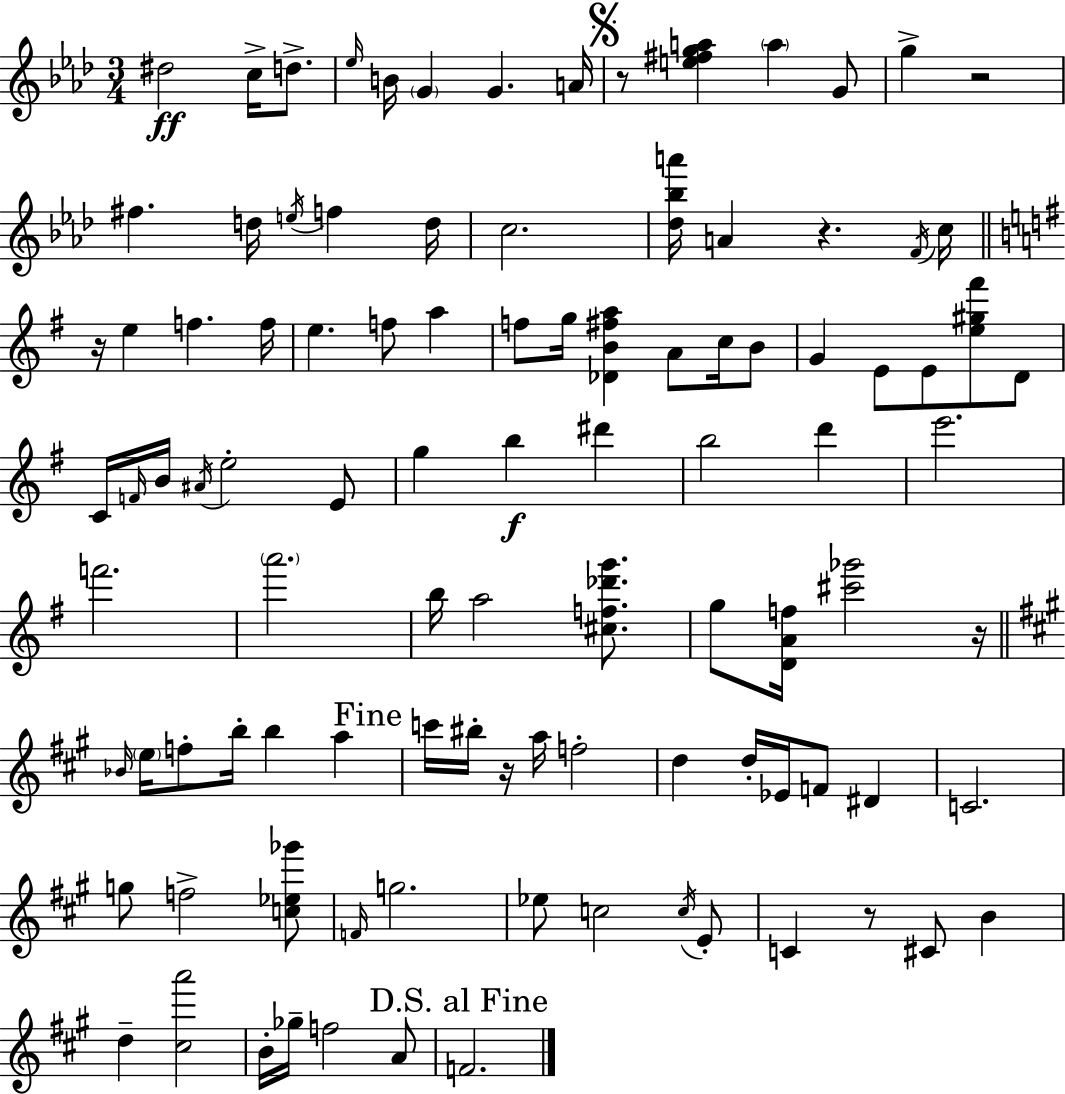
X:1
T:
M:3/4
L:1/8
K:Fm
!ff!^d4 !accent!c/2 !accent!=d3/2 | {e/2} =B/2 G2 G3 =A/2 !segno!| z [=e^fg=a]2 =a2 G | !accent!g2 z4 |
^f3 =d/2 {/=e/2} =f2 =d/2 | c6 | [db=a']/2 =A2 z3 {/F/2} c/2 ||
K:Em
z/2 e2 =f3 =f/2 | e3 =f a2 | =f g/2 [_DB^fa]2 A c/2 B | G2 E E [e^gf'] D |
C/2 {=F/2} B/2 {/^A/2} .e4 E | g2 !f!b2 ^d'2 | b4 d'2 | e'6 |
=f'6 | a'6 | b/2 a4 [^c=f_d'g']3/2 | g [DA=f]/2 [^c'_g']4 z/2 ||
K:A
{_B/2} e/2 .=f .=b/2 =b2 a2 "^Fine"| =c'/2 .^b/2 z/2 a/2 .=f4 | d2 .d/2 _E/2 =F ^D2 | =C6 |
=g !accent!=f4 [=c_e_g'] | {=F/2} =g6 | _e =c4 {/=c/2} .=E | =C2 z ^C B2 |
!tenuto!d2 [ca']4 | .B/2 !tenuto!_g/2 =f4 A | =F6 "^D.S. al Fine"|]